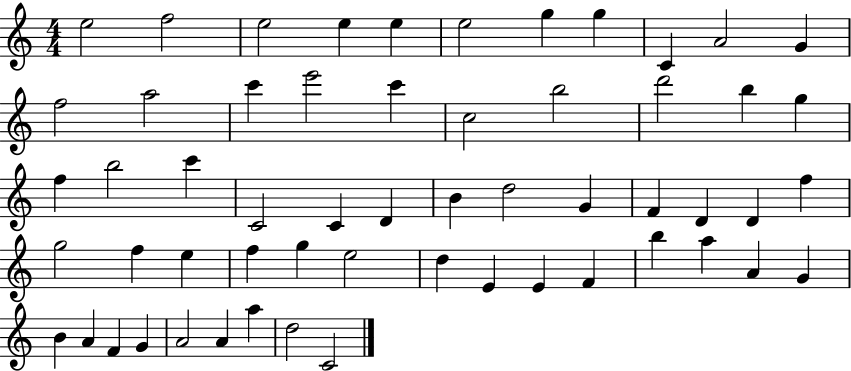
{
  \clef treble
  \numericTimeSignature
  \time 4/4
  \key c \major
  e''2 f''2 | e''2 e''4 e''4 | e''2 g''4 g''4 | c'4 a'2 g'4 | \break f''2 a''2 | c'''4 e'''2 c'''4 | c''2 b''2 | d'''2 b''4 g''4 | \break f''4 b''2 c'''4 | c'2 c'4 d'4 | b'4 d''2 g'4 | f'4 d'4 d'4 f''4 | \break g''2 f''4 e''4 | f''4 g''4 e''2 | d''4 e'4 e'4 f'4 | b''4 a''4 a'4 g'4 | \break b'4 a'4 f'4 g'4 | a'2 a'4 a''4 | d''2 c'2 | \bar "|."
}